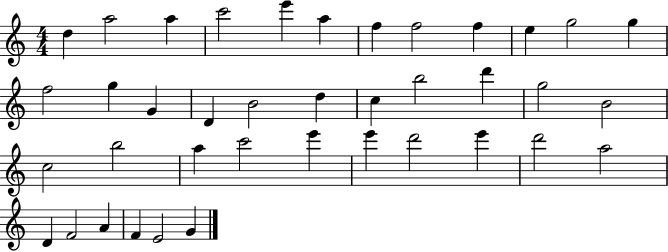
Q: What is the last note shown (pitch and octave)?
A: G4